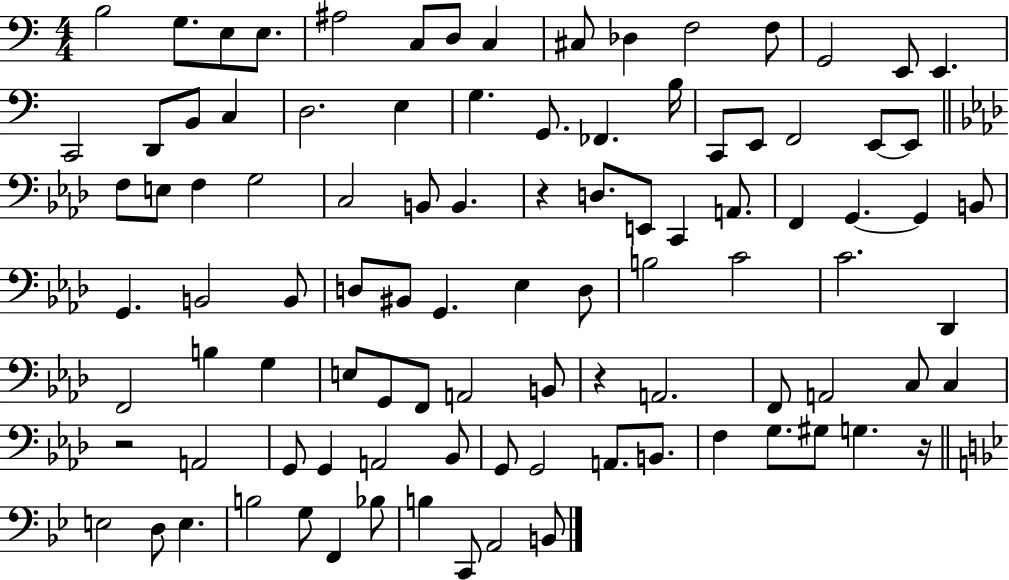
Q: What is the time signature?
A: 4/4